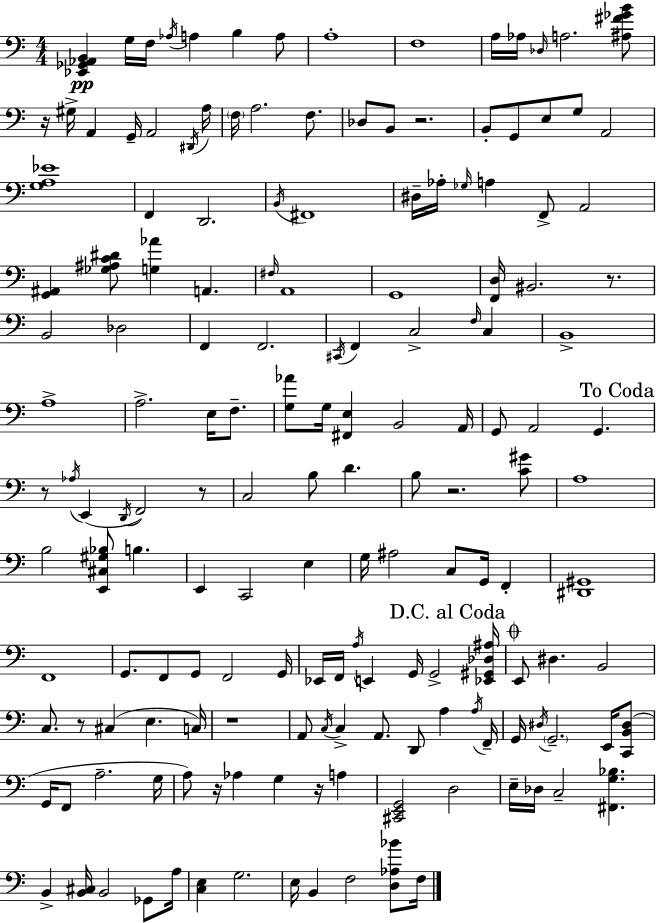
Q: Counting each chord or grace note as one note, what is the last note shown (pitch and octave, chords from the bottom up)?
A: F3